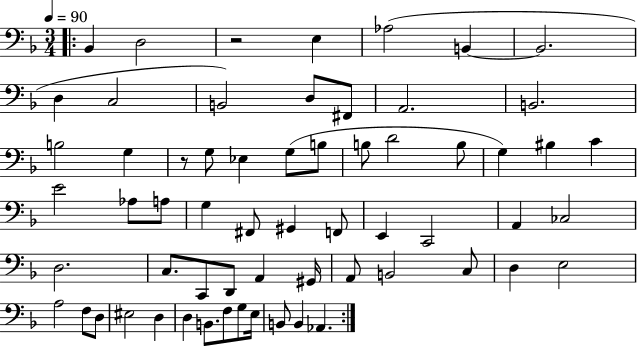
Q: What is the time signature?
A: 3/4